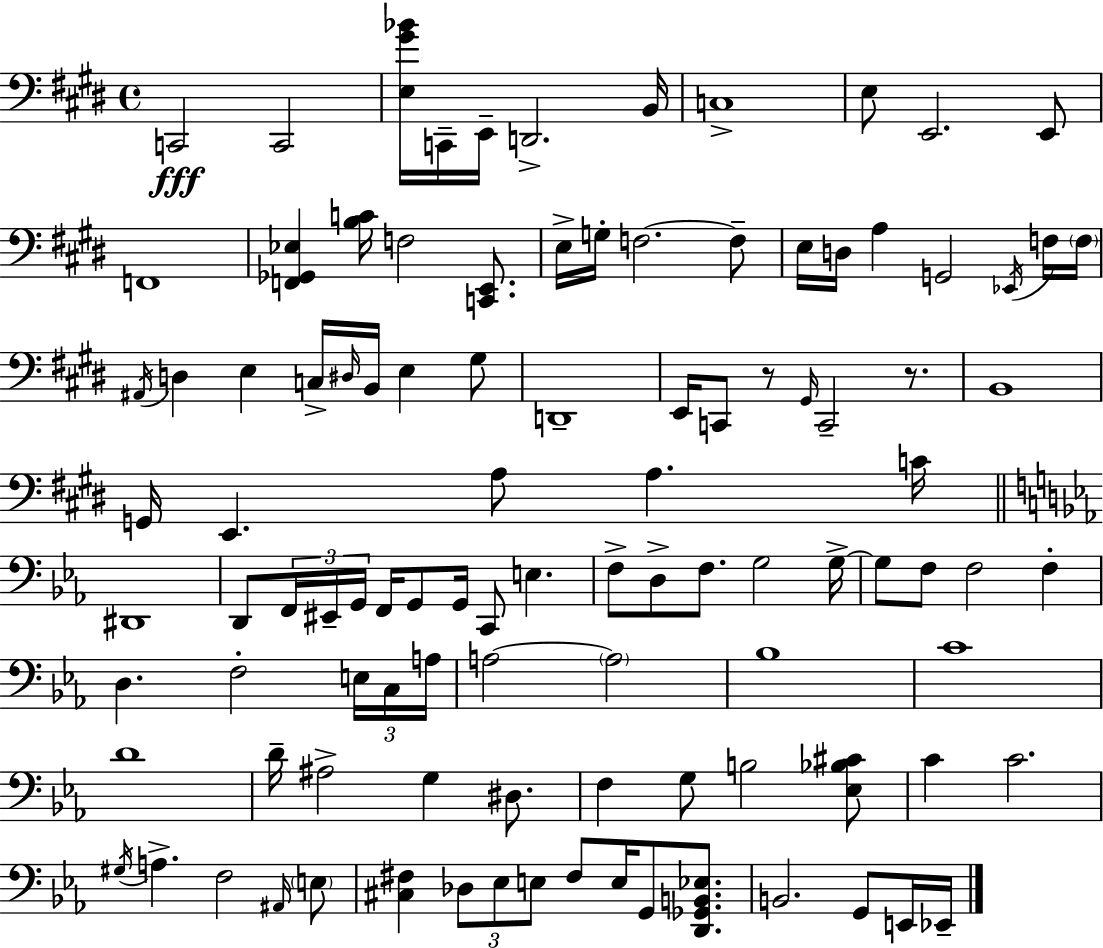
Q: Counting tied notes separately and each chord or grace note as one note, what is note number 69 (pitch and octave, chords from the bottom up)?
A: C3